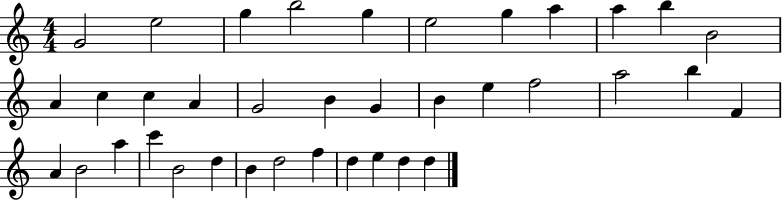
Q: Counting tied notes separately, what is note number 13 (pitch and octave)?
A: C5